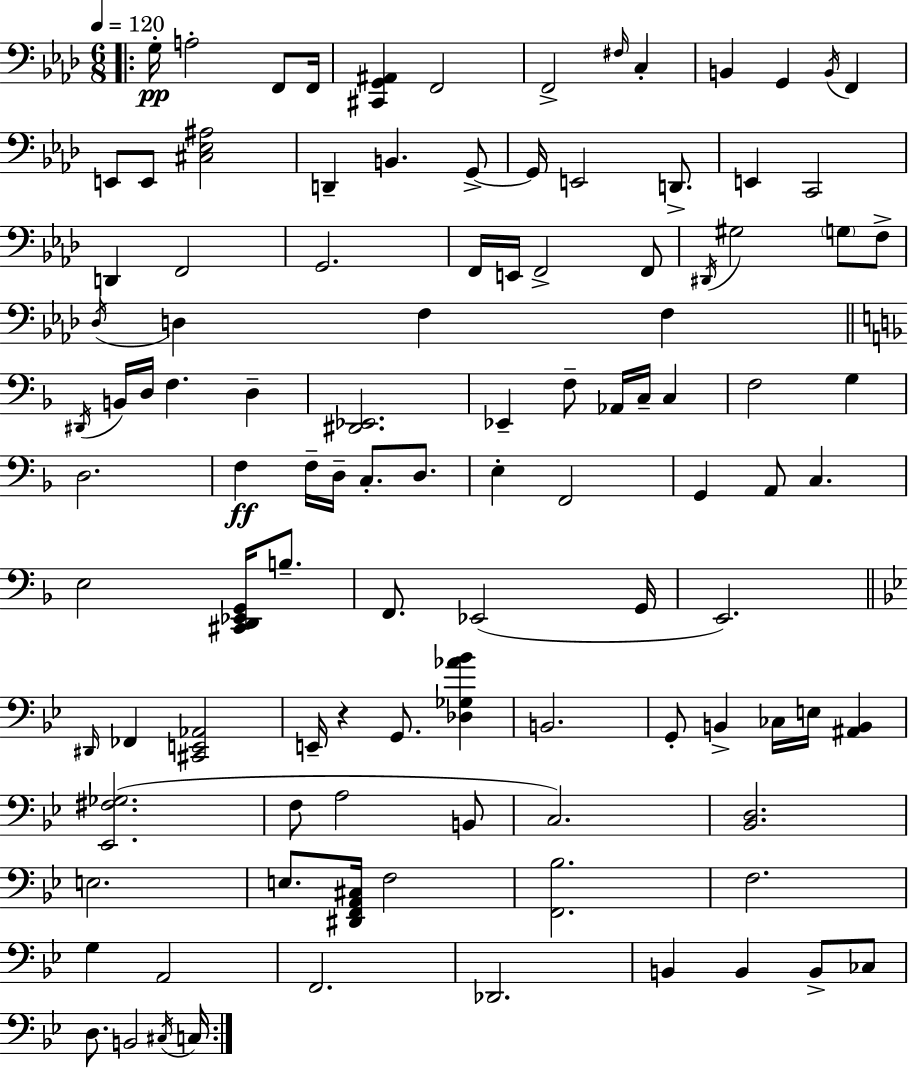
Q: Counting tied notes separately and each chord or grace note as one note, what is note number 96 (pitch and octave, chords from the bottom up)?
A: A2